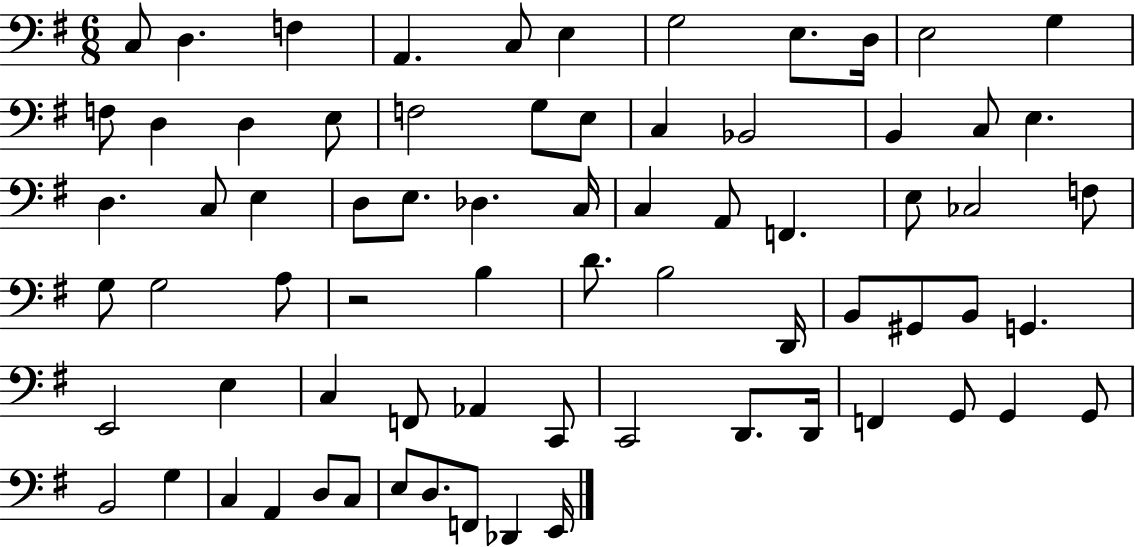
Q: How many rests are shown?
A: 1